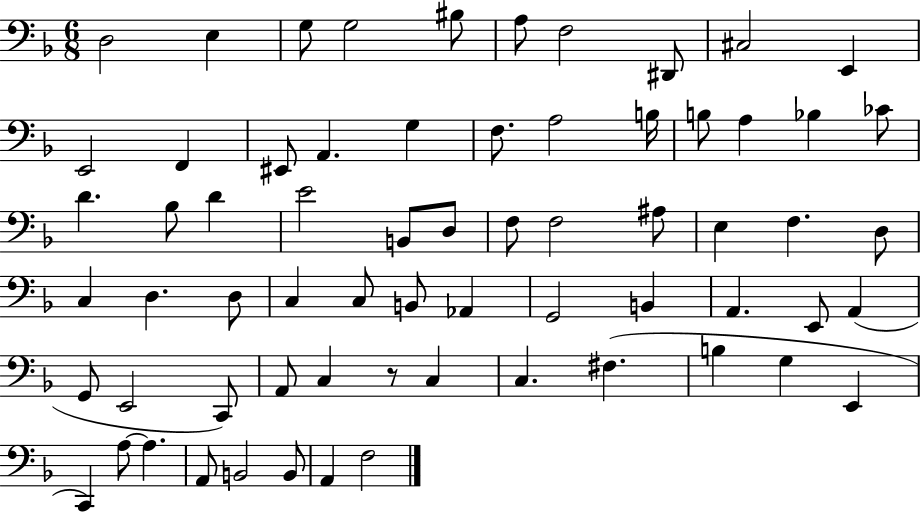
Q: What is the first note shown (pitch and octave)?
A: D3